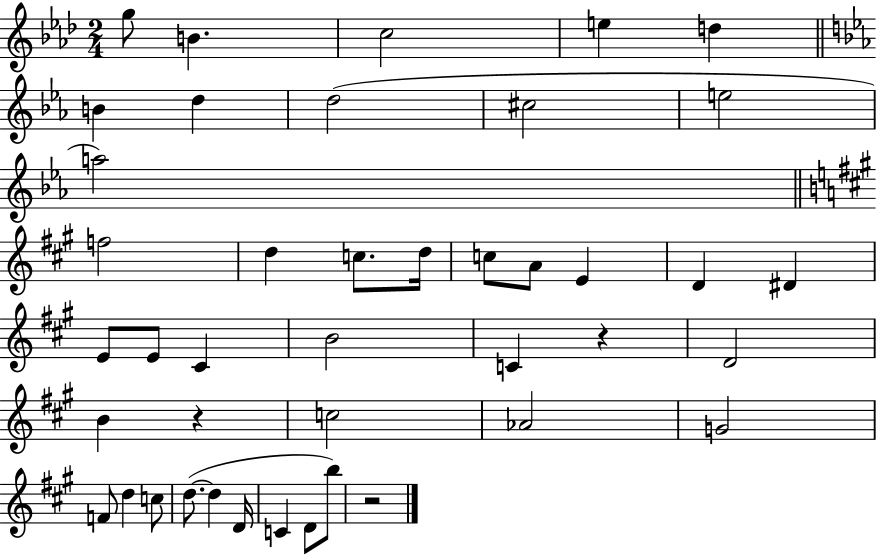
{
  \clef treble
  \numericTimeSignature
  \time 2/4
  \key aes \major
  g''8 b'4. | c''2 | e''4 d''4 | \bar "||" \break \key ees \major b'4 d''4 | d''2( | cis''2 | e''2 | \break a''2) | \bar "||" \break \key a \major f''2 | d''4 c''8. d''16 | c''8 a'8 e'4 | d'4 dis'4 | \break e'8 e'8 cis'4 | b'2 | c'4 r4 | d'2 | \break b'4 r4 | c''2 | aes'2 | g'2 | \break f'8 d''4 c''8 | d''8.~( d''4 d'16 | c'4 d'8 b''8) | r2 | \break \bar "|."
}